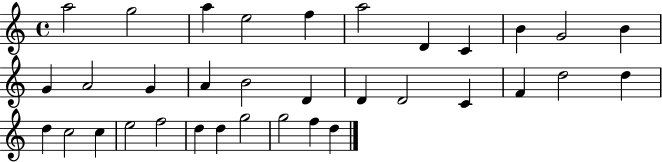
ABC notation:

X:1
T:
M:C
L:1/8
K:C
a4 g4 | a2 e4 f2 | a4 D2 C2 | B2 G4 B2 |
G2 A4 G2 | A2 B4 D2 | D2 D4 C2 | F2 d4 d2 |
d2 c4 c2 | e4 f4 | d2 d2 g4 | g4 f2 d2 |]